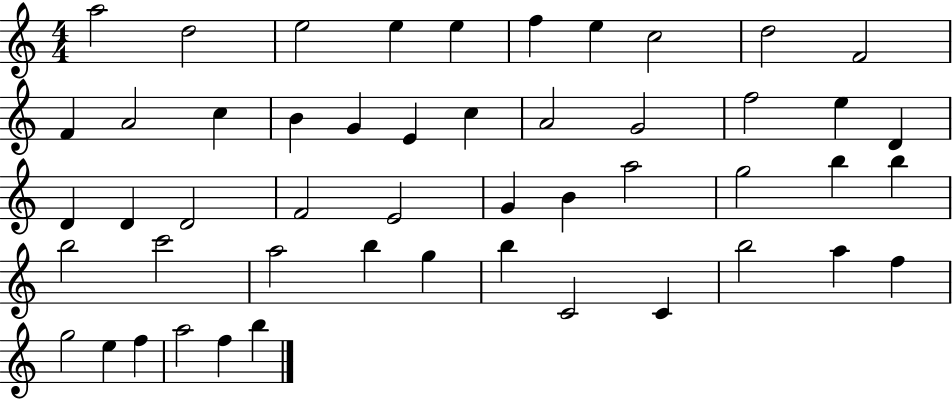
{
  \clef treble
  \numericTimeSignature
  \time 4/4
  \key c \major
  a''2 d''2 | e''2 e''4 e''4 | f''4 e''4 c''2 | d''2 f'2 | \break f'4 a'2 c''4 | b'4 g'4 e'4 c''4 | a'2 g'2 | f''2 e''4 d'4 | \break d'4 d'4 d'2 | f'2 e'2 | g'4 b'4 a''2 | g''2 b''4 b''4 | \break b''2 c'''2 | a''2 b''4 g''4 | b''4 c'2 c'4 | b''2 a''4 f''4 | \break g''2 e''4 f''4 | a''2 f''4 b''4 | \bar "|."
}